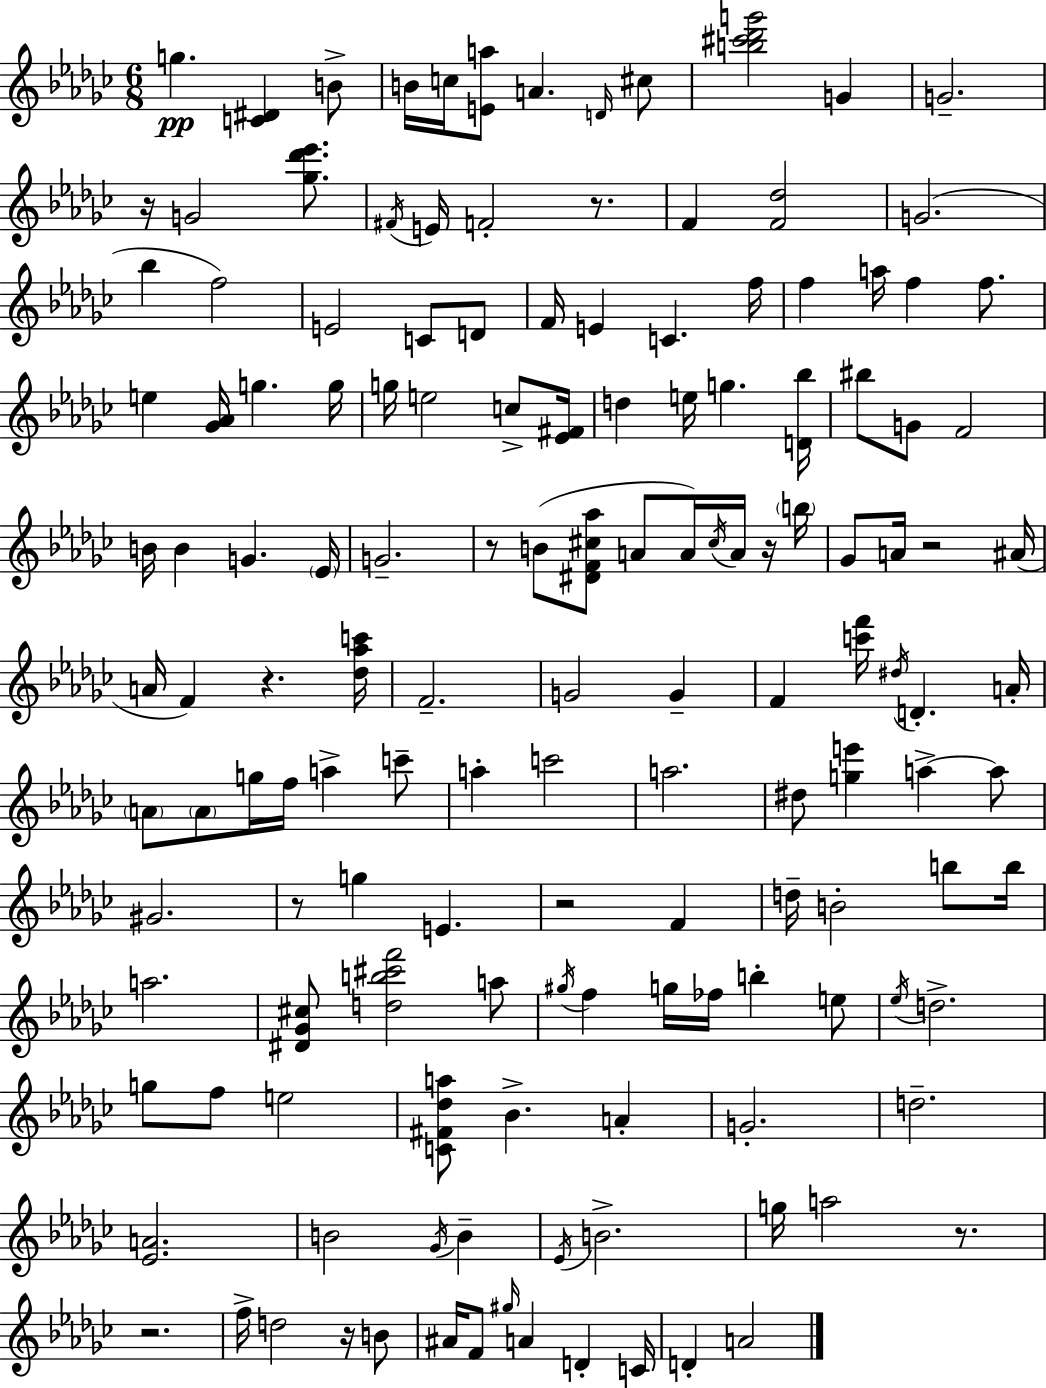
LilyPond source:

{
  \clef treble
  \numericTimeSignature
  \time 6/8
  \key ees \minor
  g''4.\pp <c' dis'>4 b'8-> | b'16 c''16 <e' a''>8 a'4. \grace { d'16 } cis''8 | <b'' cis''' des''' g'''>2 g'4 | g'2.-- | \break r16 g'2 <ges'' des''' ees'''>8. | \acciaccatura { fis'16 } e'16 f'2-. r8. | f'4 <f' des''>2 | g'2.( | \break bes''4 f''2) | e'2 c'8 d'8 | f'16 e'4 c'4. f''16 | f''4 a''16 f''4 f''8. | \break e''4 <ges' aes'>16 g''4. g''16 | g''16 e''2 c''8-> <ees' fis'>16 | d''4 e''16 g''4. <d' bes''>16 | bis''8 g'8 f'2 | \break b'16 b'4 g'4. \parenthesize ees'16 | g'2.-- | r8 b'8( <dis' f' cis'' aes''>8 a'8 a'16) \acciaccatura { cis''16 } a'16 r16 \parenthesize b''16 | ges'8 a'16 r2 ais'16( | \break a'16 f'4) r4. <des'' aes'' c'''>16 | f'2.-- | g'2 g'4-- | f'4 <c''' f'''>16 \acciaccatura { dis''16 } d'4.-. a'16-. | \break \parenthesize a'8 \parenthesize a'8 g''16 f''16 a''4-> c'''8-- | a''4-. c'''2 | a''2. | dis''8 <g'' e'''>4 a''4->~ a''8 | \break gis'2. | r8 g''4 e'4. | r2 f'4 | d''16-- b'2-. b''8 b''16 | \break a''2. | <dis' ges' cis''>8 <d'' b'' cis''' f'''>2 a''8 | \acciaccatura { gis''16 } f''4 g''16 fes''16 b''4-. e''8 | \acciaccatura { ees''16 } d''2.-> | \break g''8 f''8 e''2 | <c' fis' des'' a''>8 bes'4.-> a'4-. | g'2.-. | d''2.-- | \break <ees' a'>2. | b'2 \acciaccatura { ges'16 } b'4-- | \acciaccatura { ees'16 } b'2.-> | g''16 a''2 r8. | \break r2. | f''16-> d''2 r16 b'8 | ais'16 f'8 \grace { gis''16 } a'4 d'4-. c'16 | d'4-. a'2 | \break \bar "|."
}